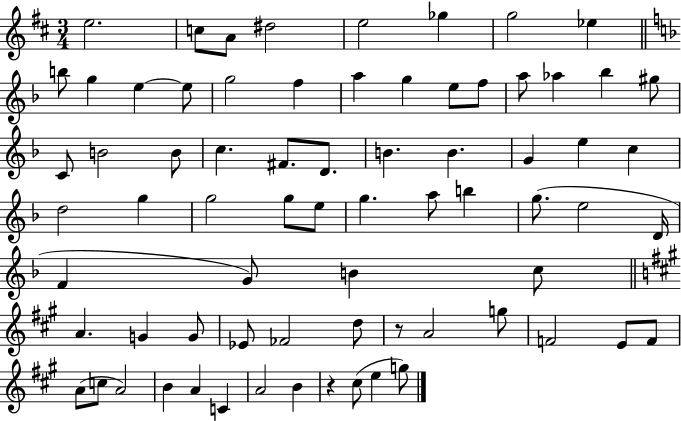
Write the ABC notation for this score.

X:1
T:
M:3/4
L:1/8
K:D
e6 | =c A ^d4 | e4 _g2 | g4 _e2 ||
K:F
=b g2 e2- e | g4 f2 | a2 g2 e f | a _a2 b2 ^g |
C =B4 =B | c3 ^F3/2 D3/2 | =B3 =B3 | G2 e2 c2 |
d4 g2 | g4 g e | g3 a =b2 | (g3/2 e4 D/2 |
F2 G) =B2 c ||
K:A
A3 =G2 =G | _E _F4 d | z A4 =g | =F4 E =F |
(A =c A4) | B2 A2 =C2 | A4 B2 | z2 (c e2 =g) |]